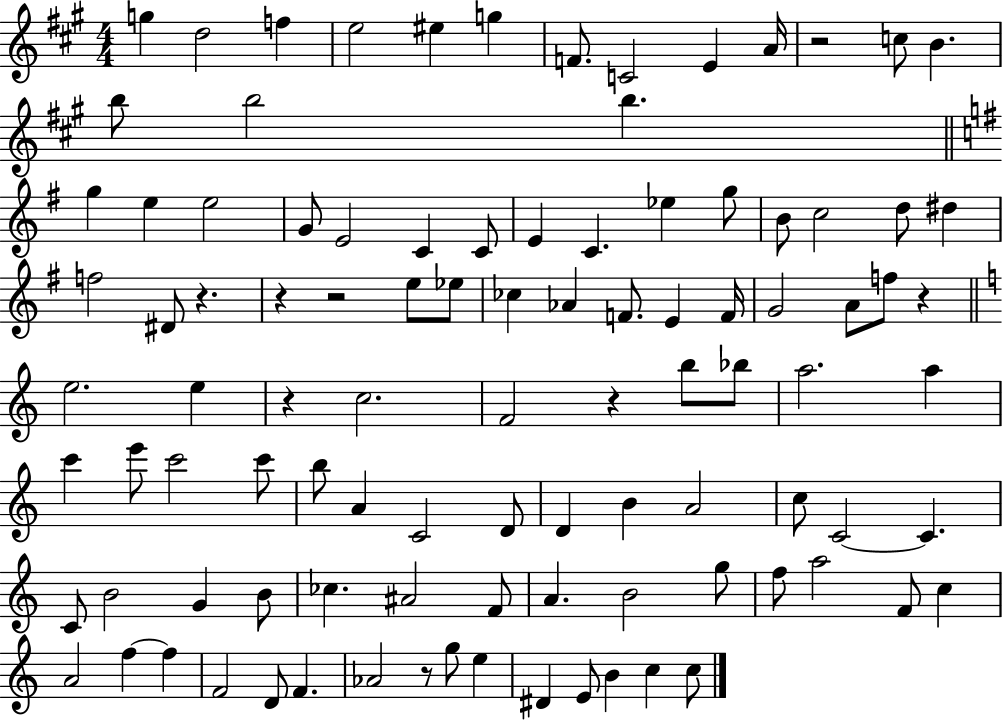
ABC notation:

X:1
T:
M:4/4
L:1/8
K:A
=g2 d4 =f2 | e4 ^e2 =g2 | =F3/2 =C4 E2 A/2 | z4 =c B3 |
b b4 b3 ||
K:G
g2 e2 e4 | G E4 C2 C | E2 C3 _e2 g | B c4 d ^d2 |
=f4 ^D z3 | z2 z4 e _e | _c2 _A2 =F3/2 E2 =F/2 | G4 A =f z2 ||
K:C
e6 e2 | z2 c6 | F4 z2 b _b | a6 a2 |
c'2 e' c'4 c' | b A2 C4 D | D2 B2 A4 | c C4- C3 |
C B4 G2 B | _c3 ^A4 F | A3 B4 g | f a4 F c2 |
A4 f2- f2 | F4 D F3 | _A4 z g e2 | ^D2 E B2 c2 c |]